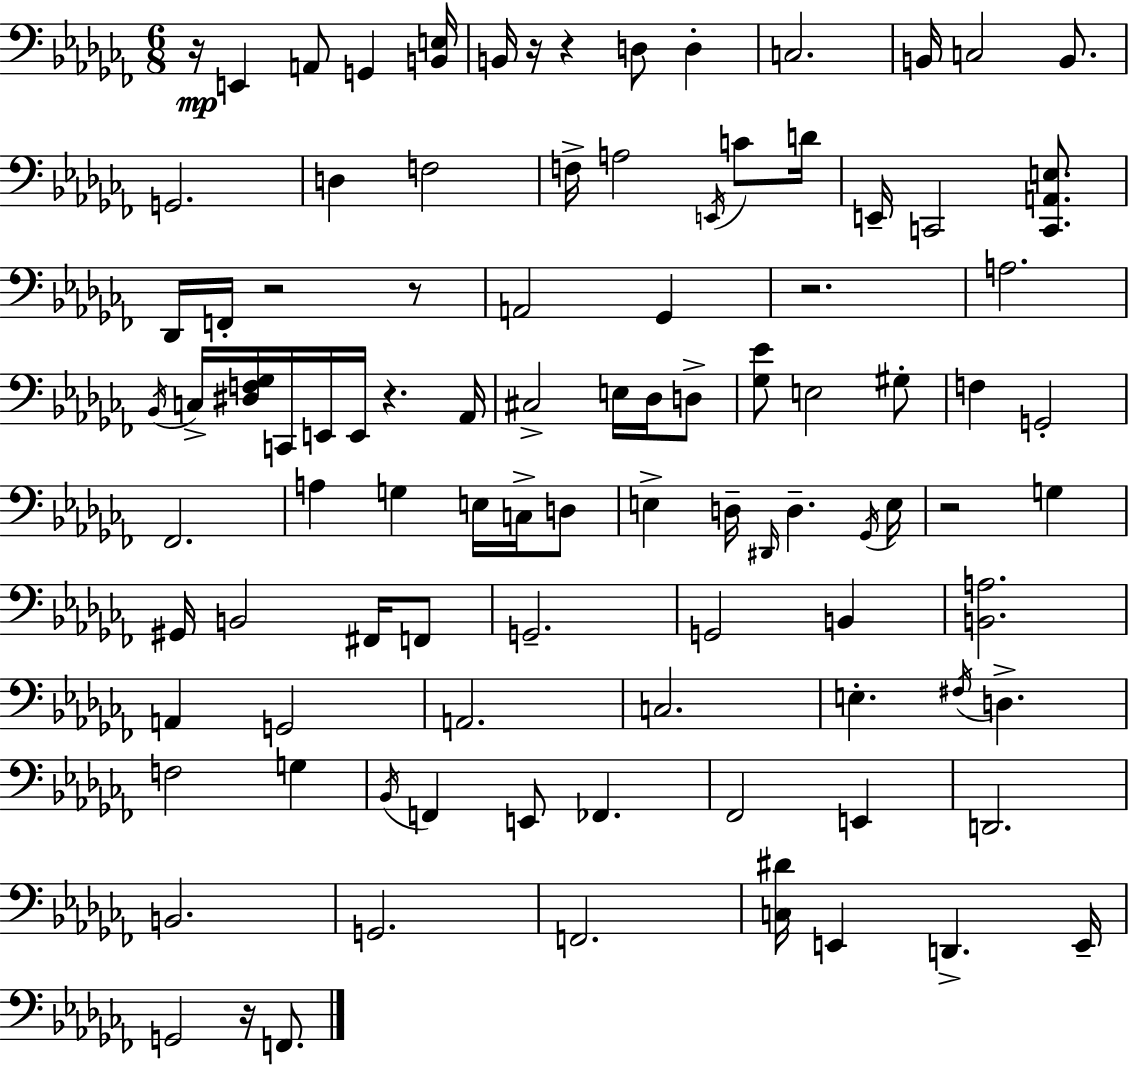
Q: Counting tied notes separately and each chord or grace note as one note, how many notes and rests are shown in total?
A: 98